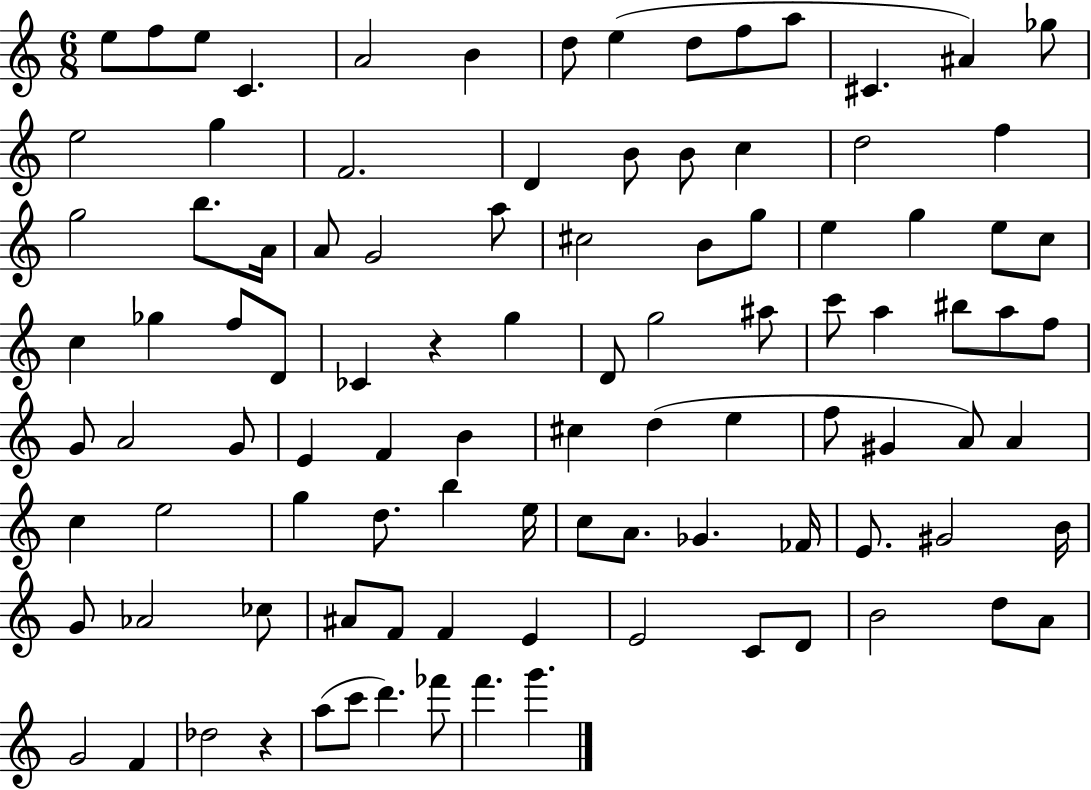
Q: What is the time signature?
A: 6/8